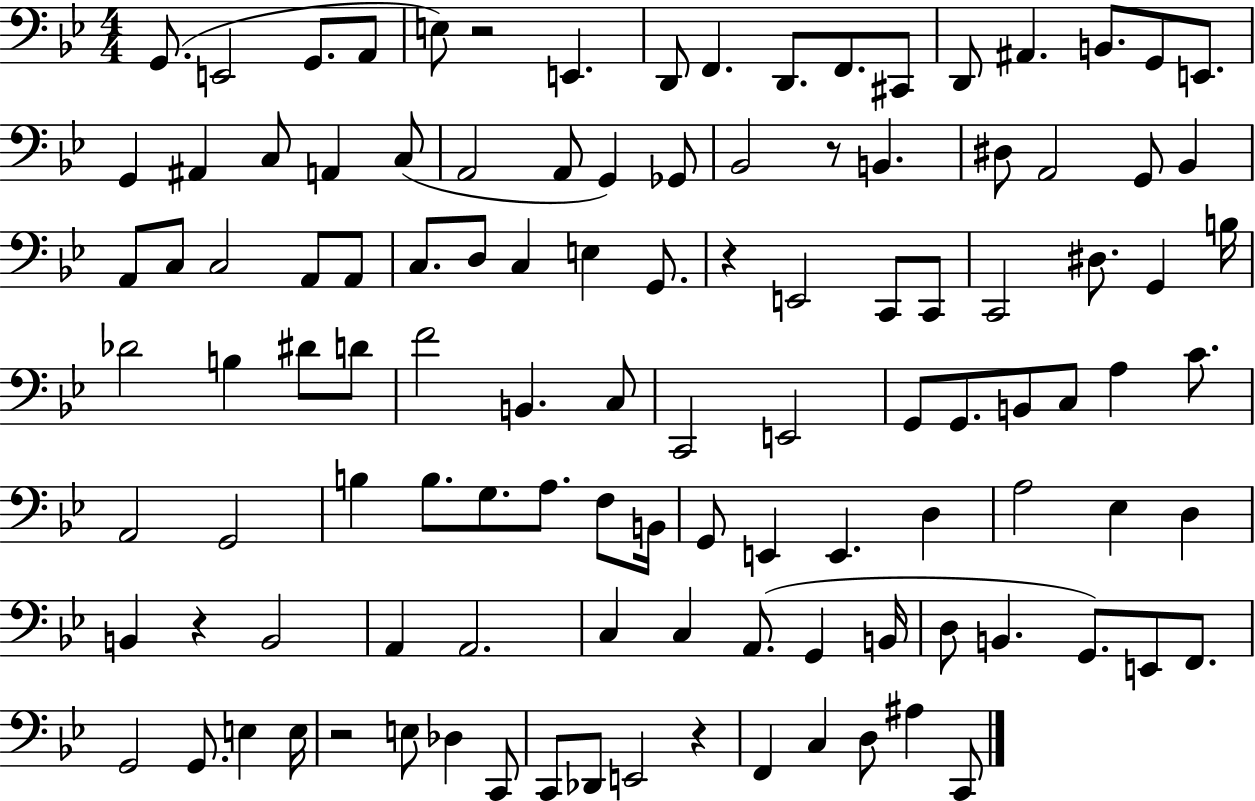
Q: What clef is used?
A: bass